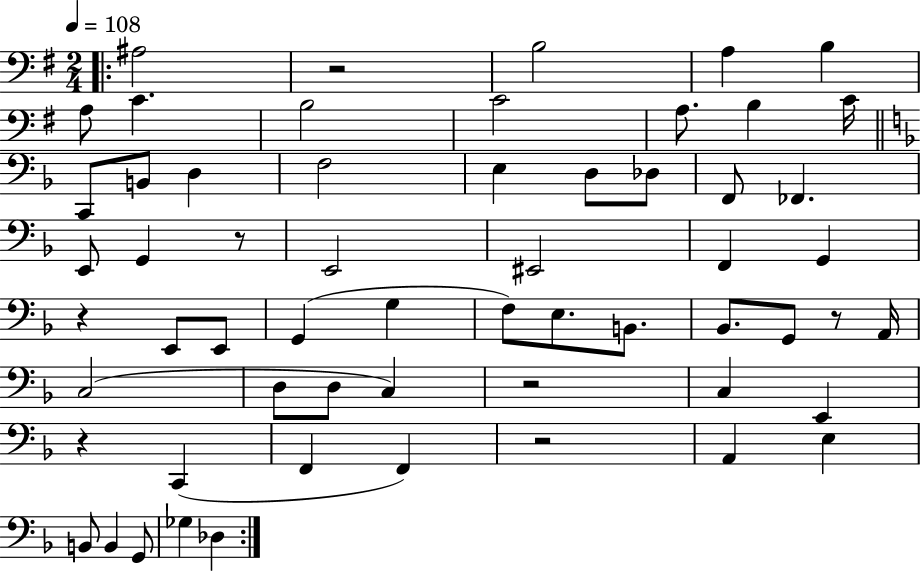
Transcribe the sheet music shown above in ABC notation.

X:1
T:
M:2/4
L:1/8
Q:1/4=108
K:G clef=bass
|: ^A,4 | z4 | B,4 | A,2 B,2 |
A, C3 | B,4 | C4 | A,3/2 B,2 C/2 ||
K:F clef=bass
C,, =B,, D,2 | F,4 | E,2 D, _D, | F,, _F,,3 |
E,, G,,2 z | E,,4 | ^E,,4 | F,,2 G,,2 |
z2 E,, E,, | (G,,2 G,2 | F,) E,3/2 =B,,3/2 | B,,3/2 G,, z A,,/2 |
(C,4 | D, D, C,2) | z4 | C,2 E,,2 |
z2 (C,,2 | F,,2 F,,2) | z4 | A,,2 E,2 |
=B,, =B,,2 G,, | _G,2 _D,2 :|